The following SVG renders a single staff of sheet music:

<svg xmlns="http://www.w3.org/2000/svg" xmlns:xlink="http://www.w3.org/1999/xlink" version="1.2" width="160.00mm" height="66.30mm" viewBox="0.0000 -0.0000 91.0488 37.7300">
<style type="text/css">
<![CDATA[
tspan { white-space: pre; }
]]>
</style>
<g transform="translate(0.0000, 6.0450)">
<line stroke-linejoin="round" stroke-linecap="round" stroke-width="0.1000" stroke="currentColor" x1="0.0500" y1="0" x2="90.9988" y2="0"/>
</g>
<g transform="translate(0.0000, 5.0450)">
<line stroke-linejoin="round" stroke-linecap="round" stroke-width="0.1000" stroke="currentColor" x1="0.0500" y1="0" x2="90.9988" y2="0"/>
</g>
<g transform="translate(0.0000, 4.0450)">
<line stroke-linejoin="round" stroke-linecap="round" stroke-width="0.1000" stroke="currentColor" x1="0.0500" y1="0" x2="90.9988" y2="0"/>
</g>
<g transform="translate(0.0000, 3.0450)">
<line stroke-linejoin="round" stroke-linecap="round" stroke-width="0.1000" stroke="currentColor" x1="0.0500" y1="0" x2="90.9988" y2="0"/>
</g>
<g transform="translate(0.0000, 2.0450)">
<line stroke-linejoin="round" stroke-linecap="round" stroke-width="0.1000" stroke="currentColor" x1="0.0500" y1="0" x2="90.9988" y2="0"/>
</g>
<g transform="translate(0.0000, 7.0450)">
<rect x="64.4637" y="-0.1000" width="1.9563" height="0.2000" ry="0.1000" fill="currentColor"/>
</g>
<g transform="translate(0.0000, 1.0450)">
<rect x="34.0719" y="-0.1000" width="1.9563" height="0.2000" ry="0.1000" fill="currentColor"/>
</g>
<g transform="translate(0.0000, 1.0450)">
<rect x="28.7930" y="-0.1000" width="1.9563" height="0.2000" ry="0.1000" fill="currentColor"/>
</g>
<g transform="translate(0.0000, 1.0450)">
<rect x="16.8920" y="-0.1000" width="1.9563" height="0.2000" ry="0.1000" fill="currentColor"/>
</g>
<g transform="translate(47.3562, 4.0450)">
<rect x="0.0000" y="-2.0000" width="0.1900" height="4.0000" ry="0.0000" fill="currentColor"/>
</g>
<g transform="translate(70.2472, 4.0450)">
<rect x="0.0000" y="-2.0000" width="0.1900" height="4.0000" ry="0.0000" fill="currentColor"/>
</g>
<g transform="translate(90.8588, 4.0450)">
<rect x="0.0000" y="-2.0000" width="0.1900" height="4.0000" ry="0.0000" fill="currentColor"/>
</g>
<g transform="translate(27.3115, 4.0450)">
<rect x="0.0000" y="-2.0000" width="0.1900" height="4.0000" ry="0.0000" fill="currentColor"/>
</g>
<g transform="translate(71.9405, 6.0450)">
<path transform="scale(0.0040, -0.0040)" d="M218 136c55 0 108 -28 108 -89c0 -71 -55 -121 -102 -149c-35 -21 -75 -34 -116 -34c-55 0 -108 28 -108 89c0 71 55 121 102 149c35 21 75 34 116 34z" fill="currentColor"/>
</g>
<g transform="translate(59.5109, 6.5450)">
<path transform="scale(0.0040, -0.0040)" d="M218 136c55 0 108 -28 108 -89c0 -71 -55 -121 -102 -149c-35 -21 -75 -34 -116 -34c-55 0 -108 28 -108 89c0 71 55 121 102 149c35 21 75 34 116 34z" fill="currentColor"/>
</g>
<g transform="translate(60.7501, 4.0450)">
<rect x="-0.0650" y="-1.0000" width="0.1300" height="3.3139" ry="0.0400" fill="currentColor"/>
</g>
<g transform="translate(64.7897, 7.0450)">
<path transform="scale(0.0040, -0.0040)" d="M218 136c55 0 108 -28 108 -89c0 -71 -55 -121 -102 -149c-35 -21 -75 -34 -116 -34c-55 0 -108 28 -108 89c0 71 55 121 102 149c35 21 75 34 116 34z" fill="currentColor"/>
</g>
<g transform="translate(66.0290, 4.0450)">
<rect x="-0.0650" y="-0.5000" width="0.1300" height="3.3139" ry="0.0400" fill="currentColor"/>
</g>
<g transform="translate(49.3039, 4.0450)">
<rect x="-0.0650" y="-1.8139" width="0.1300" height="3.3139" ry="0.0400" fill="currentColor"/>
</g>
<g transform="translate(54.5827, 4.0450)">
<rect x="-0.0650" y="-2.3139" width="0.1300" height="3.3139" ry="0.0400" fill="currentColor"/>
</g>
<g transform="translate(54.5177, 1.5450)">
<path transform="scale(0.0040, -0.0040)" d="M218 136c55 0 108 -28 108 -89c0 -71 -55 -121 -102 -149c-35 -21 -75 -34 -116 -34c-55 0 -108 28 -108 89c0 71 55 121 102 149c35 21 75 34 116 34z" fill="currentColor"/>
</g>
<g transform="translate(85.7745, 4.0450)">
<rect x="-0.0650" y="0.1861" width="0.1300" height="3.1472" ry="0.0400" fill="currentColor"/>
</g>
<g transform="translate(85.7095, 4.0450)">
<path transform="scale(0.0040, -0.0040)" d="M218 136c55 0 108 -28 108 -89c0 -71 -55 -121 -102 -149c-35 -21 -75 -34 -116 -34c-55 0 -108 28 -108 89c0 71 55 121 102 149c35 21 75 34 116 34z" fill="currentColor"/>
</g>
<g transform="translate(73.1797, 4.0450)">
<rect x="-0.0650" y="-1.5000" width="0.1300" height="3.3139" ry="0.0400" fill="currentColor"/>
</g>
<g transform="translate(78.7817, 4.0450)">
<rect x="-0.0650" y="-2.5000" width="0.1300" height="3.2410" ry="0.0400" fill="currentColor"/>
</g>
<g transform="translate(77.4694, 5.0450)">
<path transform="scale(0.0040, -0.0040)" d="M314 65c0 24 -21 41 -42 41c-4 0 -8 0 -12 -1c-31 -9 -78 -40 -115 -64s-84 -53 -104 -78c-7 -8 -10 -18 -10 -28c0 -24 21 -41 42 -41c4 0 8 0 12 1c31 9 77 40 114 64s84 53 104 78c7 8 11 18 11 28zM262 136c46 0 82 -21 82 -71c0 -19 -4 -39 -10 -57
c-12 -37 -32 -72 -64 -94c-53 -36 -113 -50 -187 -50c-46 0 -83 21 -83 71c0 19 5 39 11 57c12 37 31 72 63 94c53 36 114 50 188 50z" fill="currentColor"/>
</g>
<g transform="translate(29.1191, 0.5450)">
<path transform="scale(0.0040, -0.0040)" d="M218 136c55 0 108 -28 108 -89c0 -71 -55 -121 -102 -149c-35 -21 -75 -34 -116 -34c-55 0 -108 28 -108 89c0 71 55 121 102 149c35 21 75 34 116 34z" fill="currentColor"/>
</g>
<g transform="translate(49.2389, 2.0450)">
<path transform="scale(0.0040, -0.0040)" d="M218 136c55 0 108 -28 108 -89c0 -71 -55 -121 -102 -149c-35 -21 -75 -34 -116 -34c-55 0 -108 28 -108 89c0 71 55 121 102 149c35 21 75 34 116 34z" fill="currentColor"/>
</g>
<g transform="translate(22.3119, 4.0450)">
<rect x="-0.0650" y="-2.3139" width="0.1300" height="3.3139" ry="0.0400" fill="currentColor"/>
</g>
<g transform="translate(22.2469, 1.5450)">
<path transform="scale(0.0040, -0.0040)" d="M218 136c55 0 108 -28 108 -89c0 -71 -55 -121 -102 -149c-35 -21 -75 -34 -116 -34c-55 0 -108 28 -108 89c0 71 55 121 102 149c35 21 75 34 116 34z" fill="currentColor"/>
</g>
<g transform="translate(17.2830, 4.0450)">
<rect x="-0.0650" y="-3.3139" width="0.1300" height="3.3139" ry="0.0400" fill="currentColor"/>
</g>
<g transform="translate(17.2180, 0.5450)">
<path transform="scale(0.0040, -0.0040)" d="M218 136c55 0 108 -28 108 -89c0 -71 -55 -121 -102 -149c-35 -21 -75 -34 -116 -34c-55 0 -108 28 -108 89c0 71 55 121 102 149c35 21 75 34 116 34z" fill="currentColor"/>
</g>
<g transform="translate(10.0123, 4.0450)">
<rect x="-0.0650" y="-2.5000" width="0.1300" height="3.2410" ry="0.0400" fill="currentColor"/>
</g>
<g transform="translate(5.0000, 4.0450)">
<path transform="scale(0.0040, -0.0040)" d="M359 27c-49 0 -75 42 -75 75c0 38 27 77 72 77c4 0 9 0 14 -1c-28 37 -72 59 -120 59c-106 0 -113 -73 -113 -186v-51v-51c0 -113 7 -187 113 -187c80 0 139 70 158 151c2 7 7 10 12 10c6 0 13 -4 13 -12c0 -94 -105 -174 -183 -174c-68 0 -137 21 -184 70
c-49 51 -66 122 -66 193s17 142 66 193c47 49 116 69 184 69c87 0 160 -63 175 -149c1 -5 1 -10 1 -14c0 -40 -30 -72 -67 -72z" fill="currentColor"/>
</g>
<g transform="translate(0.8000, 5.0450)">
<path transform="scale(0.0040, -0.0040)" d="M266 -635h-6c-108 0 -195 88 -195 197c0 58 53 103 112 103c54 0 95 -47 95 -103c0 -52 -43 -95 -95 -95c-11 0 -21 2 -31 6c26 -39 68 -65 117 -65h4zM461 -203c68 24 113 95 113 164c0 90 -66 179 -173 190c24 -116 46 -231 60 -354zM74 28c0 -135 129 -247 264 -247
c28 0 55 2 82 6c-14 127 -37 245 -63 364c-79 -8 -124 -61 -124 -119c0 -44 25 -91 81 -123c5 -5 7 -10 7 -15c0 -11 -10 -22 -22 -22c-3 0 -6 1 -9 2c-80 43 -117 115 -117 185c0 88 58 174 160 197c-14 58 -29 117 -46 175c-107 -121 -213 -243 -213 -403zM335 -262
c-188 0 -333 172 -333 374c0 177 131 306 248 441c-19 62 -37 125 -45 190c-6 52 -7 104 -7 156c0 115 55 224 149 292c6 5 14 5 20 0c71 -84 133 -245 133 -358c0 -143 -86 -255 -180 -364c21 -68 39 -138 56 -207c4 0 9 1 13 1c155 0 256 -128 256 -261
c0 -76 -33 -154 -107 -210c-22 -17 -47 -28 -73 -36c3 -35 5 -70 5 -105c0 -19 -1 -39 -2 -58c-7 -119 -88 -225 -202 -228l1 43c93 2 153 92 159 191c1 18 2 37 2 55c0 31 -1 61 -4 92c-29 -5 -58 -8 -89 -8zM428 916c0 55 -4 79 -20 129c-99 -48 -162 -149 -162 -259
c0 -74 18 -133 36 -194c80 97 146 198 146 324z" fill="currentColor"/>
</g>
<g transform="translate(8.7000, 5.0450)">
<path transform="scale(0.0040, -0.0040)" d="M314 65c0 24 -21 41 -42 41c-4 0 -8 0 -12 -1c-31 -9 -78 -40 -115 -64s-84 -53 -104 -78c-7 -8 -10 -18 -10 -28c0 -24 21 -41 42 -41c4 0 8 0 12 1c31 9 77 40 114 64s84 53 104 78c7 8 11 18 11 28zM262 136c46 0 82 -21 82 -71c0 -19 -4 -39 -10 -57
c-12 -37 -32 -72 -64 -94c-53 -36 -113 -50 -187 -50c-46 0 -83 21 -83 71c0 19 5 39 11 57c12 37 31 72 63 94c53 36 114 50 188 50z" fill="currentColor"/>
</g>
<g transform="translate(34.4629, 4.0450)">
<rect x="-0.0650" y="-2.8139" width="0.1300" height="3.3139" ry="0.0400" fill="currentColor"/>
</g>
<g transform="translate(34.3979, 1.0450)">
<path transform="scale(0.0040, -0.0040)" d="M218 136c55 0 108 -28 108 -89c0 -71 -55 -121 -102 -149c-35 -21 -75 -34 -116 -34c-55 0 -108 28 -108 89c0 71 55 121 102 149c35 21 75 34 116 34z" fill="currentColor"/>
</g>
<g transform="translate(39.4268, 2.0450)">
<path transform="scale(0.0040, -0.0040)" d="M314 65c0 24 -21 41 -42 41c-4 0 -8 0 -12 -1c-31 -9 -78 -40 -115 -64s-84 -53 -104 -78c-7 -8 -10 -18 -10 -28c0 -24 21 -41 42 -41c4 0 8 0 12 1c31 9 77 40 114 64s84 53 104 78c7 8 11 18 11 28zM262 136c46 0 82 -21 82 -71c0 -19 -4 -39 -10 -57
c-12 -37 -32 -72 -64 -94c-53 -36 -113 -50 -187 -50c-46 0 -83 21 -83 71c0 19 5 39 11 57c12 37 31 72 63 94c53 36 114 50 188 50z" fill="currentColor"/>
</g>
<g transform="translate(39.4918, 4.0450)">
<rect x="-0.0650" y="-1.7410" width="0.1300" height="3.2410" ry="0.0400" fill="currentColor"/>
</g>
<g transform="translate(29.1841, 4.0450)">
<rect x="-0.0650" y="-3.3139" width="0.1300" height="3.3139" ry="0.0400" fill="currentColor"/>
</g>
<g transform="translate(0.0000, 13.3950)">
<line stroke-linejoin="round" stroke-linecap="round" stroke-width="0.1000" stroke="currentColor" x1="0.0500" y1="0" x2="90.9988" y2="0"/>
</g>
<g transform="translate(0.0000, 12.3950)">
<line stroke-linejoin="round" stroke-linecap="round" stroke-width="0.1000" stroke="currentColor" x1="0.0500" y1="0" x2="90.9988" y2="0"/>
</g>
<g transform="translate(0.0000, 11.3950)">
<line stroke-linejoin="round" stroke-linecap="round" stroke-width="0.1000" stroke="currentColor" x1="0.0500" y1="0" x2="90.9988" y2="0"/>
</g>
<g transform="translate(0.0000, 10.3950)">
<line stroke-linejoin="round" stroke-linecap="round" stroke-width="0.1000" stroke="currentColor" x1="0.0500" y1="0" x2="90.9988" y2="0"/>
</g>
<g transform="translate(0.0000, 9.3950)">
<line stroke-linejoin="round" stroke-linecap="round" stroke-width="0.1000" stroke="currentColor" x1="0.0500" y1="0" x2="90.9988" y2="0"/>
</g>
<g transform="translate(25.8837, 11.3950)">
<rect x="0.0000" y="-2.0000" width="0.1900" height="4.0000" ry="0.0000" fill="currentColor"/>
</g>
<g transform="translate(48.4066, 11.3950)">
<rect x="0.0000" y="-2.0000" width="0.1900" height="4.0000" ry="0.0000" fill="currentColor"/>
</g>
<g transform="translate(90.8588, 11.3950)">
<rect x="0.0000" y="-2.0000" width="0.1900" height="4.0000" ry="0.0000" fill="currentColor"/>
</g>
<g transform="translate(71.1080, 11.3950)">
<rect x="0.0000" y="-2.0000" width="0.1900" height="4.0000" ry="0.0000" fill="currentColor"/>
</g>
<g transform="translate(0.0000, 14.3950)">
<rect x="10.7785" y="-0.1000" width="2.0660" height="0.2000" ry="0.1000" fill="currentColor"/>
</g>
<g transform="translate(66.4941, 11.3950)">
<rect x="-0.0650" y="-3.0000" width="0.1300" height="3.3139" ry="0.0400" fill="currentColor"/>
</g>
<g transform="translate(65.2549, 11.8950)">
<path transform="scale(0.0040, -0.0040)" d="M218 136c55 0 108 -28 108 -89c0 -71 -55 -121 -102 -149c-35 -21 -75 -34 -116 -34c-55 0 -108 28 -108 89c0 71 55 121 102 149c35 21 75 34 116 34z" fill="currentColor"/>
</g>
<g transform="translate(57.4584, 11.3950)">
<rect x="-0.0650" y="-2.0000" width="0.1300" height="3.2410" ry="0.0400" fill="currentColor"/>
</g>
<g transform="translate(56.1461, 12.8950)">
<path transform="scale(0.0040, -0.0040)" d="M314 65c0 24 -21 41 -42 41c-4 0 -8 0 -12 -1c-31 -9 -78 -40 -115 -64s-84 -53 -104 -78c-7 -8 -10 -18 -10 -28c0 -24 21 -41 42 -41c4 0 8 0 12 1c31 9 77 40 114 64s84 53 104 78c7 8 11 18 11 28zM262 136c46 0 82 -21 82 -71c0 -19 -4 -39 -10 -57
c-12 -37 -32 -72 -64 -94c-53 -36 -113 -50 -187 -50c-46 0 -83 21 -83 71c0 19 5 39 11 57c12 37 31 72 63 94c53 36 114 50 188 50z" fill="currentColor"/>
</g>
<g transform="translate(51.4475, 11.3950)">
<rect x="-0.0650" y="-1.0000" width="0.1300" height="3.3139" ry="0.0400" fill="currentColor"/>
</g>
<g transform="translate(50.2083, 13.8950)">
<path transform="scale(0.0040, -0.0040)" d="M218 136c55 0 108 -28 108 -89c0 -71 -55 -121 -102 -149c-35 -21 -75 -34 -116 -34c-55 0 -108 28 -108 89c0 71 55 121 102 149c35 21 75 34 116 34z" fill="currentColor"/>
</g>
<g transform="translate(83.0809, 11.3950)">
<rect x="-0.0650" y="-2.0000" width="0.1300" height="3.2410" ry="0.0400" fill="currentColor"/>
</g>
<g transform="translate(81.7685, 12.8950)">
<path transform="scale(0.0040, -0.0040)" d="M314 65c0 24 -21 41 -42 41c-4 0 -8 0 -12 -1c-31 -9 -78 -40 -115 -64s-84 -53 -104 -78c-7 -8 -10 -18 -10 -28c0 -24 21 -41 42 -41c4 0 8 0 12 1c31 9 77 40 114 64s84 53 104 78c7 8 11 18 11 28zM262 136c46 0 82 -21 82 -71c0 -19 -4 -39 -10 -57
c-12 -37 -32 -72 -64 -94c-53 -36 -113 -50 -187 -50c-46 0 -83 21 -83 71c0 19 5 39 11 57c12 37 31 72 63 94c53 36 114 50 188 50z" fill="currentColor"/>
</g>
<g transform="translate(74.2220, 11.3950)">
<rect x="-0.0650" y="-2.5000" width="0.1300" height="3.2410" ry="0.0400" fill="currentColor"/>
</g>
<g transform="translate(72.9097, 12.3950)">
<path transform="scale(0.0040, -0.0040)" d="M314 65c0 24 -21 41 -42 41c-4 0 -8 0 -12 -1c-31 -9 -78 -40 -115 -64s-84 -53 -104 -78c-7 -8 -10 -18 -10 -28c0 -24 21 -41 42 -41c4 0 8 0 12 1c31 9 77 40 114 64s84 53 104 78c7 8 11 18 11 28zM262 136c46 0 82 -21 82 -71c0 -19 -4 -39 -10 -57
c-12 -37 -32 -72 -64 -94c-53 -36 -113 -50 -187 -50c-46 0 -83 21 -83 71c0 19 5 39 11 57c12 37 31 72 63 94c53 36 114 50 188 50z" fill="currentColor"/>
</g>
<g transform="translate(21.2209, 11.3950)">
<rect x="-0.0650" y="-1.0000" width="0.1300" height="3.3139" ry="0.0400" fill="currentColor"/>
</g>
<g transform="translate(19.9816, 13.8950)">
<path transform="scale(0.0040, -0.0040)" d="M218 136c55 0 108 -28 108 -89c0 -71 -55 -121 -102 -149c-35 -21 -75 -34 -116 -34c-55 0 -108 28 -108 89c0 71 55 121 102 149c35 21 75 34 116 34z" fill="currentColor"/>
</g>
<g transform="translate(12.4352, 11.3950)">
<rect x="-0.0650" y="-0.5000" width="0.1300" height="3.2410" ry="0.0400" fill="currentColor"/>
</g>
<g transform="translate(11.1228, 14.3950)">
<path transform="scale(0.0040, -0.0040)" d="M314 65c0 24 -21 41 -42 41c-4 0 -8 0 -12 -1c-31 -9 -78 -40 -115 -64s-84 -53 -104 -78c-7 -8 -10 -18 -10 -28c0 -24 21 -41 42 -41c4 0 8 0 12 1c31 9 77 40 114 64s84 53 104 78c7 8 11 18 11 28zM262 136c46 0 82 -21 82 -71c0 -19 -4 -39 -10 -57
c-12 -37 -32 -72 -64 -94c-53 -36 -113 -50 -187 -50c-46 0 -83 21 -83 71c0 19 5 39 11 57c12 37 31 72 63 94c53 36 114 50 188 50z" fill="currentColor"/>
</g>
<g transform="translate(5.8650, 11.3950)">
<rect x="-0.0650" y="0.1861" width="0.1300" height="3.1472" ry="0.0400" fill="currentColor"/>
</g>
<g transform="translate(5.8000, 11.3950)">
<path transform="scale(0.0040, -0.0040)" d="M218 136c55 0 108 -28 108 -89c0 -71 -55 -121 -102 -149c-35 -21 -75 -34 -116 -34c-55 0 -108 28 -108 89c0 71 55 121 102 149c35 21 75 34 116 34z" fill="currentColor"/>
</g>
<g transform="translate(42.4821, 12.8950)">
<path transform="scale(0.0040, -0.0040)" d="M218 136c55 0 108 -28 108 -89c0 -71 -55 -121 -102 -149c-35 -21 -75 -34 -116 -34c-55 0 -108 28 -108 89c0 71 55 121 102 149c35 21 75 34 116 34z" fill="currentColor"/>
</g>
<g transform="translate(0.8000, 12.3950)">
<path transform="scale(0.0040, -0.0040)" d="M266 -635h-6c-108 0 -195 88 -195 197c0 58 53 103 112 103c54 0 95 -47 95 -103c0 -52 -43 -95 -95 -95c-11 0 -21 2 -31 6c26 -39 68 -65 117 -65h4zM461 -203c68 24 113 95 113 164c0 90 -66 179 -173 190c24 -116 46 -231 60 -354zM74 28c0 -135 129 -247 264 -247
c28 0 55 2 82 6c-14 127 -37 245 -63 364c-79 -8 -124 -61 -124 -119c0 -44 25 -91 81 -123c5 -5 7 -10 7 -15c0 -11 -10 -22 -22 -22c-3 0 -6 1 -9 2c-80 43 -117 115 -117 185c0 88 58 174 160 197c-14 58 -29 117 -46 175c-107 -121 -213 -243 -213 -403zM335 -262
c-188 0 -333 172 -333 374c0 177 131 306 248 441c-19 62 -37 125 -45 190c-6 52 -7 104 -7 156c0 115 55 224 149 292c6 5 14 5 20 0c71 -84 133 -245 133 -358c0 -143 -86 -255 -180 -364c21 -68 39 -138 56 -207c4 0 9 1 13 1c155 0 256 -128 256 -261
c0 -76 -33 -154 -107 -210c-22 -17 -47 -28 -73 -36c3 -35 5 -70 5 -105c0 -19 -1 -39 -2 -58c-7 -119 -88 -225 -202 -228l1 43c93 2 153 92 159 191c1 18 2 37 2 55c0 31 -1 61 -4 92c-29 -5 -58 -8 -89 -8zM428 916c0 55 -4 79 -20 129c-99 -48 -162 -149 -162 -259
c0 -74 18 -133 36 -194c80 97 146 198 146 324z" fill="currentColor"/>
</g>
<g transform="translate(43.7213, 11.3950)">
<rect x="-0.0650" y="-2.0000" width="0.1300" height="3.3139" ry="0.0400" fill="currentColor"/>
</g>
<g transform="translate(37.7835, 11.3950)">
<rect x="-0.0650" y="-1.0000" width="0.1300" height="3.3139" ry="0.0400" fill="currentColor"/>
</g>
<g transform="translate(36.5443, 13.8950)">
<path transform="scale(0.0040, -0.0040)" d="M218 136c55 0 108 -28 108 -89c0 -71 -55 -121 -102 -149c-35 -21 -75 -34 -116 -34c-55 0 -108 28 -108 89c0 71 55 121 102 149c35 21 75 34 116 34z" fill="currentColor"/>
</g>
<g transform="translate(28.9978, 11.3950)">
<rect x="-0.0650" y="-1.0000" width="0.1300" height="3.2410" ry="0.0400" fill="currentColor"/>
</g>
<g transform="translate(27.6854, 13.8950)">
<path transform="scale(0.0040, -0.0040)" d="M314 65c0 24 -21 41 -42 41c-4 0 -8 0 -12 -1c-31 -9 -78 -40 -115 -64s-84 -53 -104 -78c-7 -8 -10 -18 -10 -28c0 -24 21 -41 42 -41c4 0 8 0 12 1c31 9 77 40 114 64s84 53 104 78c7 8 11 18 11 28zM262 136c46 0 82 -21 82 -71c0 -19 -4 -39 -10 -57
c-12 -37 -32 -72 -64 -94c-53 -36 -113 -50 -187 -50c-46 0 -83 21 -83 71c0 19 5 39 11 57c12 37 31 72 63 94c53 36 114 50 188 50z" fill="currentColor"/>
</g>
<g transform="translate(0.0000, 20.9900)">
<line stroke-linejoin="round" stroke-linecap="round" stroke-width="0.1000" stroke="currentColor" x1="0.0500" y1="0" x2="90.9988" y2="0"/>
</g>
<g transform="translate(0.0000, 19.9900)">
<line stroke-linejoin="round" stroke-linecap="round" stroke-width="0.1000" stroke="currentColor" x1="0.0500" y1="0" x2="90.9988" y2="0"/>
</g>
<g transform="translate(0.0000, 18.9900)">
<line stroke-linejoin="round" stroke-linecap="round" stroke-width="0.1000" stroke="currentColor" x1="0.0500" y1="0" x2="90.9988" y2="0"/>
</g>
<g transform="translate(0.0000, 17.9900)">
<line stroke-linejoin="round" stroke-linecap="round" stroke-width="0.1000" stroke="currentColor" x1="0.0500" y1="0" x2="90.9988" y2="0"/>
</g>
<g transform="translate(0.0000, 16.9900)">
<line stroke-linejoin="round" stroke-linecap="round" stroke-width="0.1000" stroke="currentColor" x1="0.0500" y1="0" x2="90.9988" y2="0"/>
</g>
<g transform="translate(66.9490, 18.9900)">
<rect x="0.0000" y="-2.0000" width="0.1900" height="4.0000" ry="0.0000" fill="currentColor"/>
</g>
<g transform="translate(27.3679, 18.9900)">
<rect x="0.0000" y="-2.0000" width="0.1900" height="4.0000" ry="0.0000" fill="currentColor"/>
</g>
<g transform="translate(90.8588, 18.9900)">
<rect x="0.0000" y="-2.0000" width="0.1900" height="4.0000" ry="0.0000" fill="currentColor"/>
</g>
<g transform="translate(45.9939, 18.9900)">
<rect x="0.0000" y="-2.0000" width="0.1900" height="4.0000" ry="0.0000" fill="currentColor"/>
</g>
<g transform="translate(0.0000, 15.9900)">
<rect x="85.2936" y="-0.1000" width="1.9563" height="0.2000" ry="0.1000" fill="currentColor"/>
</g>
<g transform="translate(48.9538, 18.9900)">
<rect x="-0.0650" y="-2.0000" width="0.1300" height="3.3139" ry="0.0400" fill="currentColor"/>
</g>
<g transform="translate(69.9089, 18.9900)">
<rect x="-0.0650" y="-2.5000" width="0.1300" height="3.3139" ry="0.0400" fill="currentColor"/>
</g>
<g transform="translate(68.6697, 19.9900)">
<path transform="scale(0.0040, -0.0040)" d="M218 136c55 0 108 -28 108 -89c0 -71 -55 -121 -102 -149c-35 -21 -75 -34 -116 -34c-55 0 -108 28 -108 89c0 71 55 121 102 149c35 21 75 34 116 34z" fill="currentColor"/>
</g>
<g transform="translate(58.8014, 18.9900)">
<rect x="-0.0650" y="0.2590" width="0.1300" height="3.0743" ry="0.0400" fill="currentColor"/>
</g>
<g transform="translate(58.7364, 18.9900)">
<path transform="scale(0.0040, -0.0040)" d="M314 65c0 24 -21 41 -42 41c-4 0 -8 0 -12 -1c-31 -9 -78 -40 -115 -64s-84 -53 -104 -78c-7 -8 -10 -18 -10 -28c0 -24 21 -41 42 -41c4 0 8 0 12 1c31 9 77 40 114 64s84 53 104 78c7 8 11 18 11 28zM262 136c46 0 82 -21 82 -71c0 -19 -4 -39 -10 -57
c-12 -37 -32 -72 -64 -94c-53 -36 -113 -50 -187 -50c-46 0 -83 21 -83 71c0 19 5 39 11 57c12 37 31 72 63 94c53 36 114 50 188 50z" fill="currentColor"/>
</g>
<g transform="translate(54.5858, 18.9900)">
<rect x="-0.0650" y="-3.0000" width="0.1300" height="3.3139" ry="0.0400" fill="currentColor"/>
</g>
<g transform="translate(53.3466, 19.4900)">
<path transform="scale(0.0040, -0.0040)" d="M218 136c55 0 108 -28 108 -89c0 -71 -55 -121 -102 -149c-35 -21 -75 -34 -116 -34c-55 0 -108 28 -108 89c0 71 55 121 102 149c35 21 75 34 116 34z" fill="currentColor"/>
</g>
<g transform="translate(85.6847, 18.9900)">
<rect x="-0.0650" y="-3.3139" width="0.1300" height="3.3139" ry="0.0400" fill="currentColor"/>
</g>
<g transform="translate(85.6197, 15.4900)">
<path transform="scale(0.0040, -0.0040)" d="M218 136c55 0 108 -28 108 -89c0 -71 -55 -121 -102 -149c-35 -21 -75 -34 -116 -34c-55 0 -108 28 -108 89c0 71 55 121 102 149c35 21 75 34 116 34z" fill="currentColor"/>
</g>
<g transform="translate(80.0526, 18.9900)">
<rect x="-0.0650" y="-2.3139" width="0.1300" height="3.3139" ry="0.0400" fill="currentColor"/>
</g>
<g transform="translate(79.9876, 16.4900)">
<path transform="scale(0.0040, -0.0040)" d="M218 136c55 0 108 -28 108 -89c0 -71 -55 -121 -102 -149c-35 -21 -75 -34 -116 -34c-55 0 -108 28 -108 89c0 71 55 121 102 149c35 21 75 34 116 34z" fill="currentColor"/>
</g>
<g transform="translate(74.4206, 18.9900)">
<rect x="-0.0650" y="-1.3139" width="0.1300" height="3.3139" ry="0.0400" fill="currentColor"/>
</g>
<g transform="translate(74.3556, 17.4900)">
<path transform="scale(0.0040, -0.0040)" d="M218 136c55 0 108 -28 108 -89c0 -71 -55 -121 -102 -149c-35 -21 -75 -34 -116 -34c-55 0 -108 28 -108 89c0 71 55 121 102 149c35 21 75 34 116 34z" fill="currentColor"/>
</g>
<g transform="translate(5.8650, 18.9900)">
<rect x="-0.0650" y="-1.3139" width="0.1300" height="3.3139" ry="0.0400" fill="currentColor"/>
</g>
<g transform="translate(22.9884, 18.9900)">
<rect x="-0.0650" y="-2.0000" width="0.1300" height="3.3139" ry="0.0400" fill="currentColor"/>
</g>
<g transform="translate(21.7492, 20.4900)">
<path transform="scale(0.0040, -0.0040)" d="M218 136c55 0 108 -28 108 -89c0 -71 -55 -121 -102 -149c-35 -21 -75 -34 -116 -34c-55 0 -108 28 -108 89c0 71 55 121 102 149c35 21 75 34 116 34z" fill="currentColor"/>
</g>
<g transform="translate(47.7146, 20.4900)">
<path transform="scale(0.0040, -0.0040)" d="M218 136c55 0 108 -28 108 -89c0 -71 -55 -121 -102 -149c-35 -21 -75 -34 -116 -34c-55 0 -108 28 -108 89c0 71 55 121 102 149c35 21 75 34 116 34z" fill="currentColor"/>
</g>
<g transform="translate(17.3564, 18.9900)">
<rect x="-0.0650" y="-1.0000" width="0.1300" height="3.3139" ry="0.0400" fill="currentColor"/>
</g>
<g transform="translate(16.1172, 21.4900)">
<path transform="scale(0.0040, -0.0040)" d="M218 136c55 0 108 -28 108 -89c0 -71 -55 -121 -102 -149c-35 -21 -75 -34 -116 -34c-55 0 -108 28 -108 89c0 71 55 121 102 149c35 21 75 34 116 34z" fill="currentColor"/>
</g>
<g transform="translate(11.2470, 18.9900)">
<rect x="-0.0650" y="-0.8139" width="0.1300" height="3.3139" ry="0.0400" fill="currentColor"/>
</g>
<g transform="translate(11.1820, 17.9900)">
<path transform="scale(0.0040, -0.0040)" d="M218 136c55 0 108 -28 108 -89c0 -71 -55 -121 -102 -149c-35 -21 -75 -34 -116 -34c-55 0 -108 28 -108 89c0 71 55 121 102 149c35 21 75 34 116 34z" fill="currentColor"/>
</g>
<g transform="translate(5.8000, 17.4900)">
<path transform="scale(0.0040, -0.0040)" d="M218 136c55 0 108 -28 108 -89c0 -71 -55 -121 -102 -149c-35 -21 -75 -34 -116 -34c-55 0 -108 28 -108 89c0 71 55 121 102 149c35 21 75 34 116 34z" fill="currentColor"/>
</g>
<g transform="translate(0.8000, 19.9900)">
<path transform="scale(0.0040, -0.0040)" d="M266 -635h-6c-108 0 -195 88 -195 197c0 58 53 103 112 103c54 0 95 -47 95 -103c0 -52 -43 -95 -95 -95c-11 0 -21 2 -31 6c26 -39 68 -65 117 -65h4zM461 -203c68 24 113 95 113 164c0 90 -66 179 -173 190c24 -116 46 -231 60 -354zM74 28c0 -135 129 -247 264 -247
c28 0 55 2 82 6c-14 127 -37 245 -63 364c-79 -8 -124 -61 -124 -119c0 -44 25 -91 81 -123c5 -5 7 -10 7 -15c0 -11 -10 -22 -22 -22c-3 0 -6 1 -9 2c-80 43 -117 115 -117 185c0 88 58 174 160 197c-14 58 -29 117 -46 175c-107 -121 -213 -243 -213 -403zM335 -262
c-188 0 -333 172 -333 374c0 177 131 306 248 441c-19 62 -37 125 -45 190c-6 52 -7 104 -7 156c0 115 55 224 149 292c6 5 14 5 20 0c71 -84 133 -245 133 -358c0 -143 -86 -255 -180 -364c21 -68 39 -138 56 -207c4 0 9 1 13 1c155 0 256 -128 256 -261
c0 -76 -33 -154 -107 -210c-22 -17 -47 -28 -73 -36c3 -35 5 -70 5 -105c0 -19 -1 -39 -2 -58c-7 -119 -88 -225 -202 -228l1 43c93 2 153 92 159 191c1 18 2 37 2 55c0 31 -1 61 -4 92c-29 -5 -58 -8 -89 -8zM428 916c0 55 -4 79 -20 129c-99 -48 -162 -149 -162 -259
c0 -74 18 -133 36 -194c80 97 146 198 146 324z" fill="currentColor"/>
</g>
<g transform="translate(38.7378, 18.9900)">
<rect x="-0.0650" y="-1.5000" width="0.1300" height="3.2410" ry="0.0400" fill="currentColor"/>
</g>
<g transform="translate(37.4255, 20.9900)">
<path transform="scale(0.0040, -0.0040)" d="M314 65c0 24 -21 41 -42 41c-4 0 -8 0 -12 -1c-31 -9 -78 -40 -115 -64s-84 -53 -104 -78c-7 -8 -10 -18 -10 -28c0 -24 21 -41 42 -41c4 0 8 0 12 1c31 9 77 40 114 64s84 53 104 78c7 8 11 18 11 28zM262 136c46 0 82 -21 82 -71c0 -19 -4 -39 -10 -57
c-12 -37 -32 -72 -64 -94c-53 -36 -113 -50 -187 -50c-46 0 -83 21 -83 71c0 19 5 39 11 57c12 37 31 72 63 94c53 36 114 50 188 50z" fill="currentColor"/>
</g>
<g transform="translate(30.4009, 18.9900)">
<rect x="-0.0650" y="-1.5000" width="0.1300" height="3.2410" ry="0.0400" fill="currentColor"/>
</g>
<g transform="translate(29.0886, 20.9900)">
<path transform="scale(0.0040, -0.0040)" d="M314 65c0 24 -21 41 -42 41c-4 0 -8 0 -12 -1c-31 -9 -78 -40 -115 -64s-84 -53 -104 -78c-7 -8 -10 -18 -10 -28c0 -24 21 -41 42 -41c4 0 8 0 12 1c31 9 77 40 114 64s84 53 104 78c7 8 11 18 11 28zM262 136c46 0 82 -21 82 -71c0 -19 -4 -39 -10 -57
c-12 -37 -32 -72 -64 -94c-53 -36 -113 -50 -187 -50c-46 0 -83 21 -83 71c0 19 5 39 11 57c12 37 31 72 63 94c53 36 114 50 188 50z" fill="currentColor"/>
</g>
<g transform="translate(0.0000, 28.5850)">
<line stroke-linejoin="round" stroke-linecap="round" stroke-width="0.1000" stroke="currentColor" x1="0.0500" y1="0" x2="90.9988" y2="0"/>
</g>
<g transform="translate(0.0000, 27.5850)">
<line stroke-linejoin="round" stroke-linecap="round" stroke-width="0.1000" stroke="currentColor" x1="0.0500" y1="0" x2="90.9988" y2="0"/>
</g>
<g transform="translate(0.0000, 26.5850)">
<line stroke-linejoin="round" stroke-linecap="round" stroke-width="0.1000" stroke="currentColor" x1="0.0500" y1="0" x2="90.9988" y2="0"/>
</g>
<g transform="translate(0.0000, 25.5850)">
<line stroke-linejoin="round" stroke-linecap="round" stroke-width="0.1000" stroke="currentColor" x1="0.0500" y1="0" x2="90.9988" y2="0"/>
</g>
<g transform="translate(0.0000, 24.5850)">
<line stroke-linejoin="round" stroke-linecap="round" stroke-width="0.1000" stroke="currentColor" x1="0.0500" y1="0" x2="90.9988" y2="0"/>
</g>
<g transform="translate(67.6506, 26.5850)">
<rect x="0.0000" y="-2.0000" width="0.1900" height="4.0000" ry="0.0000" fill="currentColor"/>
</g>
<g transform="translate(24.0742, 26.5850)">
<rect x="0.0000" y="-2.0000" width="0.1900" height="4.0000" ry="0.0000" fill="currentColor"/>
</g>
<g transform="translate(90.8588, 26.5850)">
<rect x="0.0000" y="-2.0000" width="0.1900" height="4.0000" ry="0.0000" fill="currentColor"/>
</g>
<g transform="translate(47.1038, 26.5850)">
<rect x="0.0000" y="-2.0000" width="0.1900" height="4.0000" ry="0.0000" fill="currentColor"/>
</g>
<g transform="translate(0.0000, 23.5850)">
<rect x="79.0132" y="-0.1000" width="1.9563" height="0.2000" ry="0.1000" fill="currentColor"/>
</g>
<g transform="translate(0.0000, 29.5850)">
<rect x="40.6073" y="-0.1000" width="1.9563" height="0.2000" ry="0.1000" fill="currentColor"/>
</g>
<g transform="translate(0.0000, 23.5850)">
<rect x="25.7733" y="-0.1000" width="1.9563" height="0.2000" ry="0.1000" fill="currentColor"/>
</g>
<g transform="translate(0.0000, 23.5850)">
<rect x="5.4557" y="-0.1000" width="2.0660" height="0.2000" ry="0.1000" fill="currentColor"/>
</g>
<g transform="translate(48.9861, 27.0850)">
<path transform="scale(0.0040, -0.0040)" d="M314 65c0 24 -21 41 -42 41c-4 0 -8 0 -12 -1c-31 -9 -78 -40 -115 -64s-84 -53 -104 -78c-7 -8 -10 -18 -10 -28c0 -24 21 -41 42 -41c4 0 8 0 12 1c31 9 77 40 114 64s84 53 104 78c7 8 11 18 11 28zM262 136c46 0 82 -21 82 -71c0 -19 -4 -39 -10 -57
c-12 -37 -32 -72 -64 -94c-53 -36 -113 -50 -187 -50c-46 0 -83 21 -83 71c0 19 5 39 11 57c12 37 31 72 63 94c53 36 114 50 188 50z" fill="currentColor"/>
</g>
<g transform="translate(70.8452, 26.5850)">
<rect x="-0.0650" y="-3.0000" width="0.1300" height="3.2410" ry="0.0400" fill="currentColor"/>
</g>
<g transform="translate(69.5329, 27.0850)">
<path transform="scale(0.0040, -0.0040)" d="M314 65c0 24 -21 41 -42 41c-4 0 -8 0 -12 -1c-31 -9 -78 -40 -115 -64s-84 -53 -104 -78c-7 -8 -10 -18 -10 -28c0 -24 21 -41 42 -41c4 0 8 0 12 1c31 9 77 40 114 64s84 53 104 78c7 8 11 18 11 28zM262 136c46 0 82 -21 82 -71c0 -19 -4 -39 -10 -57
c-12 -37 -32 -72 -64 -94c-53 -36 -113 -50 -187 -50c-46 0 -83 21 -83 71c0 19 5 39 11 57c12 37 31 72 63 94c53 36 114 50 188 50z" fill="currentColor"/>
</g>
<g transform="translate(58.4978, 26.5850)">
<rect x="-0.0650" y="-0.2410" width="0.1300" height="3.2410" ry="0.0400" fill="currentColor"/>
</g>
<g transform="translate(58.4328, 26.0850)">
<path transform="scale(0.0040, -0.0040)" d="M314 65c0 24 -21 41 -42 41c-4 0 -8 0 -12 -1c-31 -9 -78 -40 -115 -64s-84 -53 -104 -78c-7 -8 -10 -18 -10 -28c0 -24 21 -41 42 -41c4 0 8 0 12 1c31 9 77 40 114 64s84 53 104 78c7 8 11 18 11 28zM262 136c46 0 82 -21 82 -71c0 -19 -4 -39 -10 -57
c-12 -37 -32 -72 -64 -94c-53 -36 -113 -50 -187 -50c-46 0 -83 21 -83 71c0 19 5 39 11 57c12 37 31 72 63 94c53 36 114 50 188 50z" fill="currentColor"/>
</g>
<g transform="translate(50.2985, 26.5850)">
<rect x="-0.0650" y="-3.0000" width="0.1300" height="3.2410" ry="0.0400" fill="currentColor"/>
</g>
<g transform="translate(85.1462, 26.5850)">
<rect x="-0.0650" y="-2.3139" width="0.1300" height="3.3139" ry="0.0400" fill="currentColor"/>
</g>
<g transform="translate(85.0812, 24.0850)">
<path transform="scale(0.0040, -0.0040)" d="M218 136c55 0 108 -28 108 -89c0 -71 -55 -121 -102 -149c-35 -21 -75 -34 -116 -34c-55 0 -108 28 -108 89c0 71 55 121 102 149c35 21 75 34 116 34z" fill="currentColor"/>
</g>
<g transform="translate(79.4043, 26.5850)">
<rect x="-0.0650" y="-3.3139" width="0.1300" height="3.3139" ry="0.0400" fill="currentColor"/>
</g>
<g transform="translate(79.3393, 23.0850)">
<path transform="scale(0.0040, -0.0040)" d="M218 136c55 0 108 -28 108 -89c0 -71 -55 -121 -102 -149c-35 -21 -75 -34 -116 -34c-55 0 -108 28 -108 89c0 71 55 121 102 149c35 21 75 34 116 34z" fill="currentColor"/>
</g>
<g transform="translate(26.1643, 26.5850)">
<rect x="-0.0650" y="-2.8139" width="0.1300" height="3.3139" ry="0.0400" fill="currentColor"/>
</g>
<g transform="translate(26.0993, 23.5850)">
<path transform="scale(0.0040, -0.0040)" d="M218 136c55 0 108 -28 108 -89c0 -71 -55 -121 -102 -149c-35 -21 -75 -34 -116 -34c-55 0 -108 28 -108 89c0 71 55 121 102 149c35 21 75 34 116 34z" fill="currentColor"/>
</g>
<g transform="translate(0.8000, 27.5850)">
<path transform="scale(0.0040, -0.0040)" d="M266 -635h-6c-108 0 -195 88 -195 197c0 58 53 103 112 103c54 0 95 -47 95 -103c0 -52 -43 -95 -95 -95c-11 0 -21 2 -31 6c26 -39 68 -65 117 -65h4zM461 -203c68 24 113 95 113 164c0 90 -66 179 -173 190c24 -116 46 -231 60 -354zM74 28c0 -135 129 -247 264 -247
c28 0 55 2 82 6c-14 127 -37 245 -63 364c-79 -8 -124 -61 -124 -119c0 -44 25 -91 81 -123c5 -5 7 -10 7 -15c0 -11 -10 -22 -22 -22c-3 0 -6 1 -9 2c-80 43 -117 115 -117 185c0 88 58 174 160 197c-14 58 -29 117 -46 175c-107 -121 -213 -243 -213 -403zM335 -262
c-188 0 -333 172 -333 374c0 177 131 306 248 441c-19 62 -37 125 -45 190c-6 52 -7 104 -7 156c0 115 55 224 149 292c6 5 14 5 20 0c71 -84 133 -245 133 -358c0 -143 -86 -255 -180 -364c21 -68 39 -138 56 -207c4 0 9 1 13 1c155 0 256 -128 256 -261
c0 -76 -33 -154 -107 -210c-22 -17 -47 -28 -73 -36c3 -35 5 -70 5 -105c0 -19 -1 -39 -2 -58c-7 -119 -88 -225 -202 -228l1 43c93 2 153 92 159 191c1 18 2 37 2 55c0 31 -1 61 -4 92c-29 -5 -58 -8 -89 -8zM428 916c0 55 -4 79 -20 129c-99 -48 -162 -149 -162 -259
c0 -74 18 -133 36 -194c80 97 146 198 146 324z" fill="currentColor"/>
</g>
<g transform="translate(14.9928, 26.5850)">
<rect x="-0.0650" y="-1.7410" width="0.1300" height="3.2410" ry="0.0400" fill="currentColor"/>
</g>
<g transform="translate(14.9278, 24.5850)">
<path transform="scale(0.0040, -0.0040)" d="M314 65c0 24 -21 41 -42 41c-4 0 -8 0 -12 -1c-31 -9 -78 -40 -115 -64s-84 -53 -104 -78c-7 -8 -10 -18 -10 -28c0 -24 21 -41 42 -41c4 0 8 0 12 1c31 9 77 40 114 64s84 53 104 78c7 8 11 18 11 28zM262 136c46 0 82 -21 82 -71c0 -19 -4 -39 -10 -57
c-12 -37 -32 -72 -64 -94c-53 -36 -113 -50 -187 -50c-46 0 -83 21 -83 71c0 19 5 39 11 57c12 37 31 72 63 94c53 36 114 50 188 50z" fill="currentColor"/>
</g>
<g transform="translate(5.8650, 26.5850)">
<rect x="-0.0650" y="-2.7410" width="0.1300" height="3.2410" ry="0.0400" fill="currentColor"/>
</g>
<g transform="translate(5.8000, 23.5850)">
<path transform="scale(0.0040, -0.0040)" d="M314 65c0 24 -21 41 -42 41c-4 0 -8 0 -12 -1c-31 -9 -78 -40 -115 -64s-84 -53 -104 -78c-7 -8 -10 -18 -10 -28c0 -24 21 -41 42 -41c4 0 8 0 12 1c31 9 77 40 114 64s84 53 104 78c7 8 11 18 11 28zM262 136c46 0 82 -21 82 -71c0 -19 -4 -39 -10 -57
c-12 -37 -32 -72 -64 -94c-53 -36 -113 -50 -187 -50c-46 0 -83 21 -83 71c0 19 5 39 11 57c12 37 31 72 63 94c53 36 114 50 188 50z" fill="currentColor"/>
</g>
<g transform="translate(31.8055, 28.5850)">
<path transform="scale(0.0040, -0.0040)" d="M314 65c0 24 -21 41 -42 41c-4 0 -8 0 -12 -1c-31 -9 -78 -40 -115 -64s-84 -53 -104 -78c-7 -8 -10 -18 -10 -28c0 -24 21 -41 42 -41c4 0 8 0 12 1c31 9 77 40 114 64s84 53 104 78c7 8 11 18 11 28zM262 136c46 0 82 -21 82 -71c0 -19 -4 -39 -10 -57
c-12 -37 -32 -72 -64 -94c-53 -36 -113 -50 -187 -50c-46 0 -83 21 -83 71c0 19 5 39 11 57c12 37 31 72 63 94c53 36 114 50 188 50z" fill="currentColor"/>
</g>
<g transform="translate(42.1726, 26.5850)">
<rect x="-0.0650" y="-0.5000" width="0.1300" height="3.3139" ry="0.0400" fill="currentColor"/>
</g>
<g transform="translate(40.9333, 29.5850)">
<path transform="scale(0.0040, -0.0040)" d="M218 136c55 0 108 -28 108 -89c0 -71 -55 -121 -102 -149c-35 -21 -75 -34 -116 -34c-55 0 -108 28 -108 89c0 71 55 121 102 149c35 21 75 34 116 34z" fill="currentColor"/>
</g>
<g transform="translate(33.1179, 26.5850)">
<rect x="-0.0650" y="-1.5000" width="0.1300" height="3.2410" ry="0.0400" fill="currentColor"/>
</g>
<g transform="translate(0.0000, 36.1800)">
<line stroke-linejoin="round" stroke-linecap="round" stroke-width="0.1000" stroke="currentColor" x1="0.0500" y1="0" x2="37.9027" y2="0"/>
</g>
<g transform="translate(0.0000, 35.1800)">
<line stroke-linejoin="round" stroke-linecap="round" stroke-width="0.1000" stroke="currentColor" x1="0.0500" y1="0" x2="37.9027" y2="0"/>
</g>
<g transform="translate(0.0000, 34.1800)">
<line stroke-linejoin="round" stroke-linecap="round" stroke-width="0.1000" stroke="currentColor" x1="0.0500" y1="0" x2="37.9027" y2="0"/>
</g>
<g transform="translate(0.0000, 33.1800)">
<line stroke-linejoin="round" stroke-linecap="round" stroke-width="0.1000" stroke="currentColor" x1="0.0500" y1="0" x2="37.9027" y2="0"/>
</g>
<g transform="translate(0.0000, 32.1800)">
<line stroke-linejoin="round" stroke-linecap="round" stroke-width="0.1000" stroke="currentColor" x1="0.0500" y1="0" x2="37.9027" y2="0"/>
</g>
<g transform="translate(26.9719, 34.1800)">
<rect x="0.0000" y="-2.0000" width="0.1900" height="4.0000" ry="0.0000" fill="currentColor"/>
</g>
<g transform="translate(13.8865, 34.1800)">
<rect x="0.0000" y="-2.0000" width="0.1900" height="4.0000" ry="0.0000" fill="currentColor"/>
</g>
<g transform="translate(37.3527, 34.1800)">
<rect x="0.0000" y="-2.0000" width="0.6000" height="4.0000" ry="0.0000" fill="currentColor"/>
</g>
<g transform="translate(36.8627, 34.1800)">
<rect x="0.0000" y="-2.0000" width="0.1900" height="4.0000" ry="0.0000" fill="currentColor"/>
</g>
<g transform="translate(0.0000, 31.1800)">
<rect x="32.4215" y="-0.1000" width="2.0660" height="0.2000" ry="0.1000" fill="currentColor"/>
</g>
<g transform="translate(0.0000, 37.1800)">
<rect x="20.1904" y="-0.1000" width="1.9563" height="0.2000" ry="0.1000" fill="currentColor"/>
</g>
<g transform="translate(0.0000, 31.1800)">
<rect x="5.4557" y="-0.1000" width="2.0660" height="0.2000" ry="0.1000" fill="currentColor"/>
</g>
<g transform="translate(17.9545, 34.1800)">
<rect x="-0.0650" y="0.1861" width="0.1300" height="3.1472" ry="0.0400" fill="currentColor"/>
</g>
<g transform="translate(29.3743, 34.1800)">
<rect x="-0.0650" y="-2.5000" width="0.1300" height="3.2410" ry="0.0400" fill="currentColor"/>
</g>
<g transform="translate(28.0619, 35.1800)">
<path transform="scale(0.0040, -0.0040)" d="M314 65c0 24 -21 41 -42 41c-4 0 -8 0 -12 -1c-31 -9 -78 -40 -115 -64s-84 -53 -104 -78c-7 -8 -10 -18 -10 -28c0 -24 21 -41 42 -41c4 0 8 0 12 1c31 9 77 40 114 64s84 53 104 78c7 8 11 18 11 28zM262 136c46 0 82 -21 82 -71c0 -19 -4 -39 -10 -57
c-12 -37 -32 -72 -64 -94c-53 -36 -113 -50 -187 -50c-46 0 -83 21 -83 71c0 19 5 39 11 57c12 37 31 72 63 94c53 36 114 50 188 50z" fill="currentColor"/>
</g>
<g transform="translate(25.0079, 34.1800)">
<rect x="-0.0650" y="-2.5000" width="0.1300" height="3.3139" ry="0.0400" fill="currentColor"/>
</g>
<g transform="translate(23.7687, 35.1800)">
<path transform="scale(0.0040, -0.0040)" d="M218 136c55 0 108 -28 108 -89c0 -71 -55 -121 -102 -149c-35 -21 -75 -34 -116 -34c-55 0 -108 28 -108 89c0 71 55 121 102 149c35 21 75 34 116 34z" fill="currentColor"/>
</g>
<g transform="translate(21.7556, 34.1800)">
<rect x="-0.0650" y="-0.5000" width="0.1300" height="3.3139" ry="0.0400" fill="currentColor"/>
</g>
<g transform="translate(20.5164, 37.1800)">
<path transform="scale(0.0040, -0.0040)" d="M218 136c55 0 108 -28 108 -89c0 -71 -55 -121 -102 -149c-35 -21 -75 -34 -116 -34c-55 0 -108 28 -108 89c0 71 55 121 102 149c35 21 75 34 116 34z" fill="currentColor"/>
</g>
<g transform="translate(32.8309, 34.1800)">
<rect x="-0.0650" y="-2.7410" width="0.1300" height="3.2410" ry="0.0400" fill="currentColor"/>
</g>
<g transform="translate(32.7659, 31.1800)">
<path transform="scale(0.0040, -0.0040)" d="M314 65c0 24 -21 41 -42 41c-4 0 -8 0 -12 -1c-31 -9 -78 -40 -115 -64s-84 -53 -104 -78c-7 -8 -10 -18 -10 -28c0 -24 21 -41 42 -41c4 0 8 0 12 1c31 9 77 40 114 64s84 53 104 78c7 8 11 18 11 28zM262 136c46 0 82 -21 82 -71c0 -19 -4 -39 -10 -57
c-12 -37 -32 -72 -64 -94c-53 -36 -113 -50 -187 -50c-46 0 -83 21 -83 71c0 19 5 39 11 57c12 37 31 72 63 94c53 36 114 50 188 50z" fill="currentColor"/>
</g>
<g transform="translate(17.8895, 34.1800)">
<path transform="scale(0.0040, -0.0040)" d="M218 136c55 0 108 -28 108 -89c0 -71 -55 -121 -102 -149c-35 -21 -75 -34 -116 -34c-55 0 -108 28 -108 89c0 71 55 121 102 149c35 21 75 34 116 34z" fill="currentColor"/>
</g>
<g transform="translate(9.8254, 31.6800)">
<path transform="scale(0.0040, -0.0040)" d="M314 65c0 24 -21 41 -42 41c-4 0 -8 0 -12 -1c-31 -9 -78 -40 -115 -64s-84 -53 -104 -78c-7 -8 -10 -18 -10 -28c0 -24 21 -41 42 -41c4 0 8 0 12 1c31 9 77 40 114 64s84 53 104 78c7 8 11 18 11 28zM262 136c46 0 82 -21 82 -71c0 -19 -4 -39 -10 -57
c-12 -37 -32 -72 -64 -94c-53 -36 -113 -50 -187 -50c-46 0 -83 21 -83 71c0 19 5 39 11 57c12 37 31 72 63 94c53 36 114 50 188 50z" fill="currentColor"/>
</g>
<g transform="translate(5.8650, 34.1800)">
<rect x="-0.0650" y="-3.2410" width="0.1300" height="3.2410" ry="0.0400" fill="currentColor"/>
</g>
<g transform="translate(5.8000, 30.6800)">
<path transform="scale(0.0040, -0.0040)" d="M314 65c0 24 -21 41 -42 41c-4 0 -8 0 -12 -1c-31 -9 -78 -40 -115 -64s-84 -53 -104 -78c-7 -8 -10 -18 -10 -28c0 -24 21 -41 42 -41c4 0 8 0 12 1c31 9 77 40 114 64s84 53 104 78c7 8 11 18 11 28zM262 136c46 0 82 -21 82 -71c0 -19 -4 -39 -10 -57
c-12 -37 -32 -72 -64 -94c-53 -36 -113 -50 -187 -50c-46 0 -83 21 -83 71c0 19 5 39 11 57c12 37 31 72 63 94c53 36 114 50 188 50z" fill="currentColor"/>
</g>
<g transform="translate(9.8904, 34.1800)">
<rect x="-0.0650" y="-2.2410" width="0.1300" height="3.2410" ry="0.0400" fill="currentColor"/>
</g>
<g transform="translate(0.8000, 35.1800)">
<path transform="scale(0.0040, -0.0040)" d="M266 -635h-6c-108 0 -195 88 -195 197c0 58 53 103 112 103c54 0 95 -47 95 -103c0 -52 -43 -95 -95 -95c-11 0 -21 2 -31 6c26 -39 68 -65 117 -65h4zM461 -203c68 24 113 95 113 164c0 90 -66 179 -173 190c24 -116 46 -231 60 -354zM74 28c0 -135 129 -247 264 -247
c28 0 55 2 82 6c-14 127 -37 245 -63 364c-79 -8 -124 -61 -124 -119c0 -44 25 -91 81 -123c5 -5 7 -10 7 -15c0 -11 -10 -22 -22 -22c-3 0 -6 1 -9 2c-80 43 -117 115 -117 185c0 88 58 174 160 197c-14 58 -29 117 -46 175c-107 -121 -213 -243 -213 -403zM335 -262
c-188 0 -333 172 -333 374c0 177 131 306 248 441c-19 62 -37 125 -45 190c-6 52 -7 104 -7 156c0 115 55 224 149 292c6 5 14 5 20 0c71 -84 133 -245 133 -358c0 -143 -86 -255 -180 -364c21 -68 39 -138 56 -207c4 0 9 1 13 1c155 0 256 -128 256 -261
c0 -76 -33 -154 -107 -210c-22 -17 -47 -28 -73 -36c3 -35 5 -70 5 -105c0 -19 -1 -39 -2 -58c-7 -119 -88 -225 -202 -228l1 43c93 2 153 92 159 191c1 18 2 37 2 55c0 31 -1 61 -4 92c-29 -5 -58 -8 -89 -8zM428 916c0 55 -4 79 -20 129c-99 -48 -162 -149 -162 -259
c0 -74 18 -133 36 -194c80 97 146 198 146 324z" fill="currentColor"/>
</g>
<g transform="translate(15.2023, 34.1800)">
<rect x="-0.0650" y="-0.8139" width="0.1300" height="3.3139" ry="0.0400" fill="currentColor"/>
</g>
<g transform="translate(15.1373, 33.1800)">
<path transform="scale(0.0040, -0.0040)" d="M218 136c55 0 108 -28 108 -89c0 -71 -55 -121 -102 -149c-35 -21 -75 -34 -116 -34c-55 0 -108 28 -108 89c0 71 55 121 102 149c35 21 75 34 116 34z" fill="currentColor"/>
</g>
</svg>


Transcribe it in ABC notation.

X:1
T:
M:C
L:1/8
K:C
G4 b2 g2 | b2 a2 f4 | f2 g2 D2 C2 | E2 G4 B2 |
B2 C4 D2 | D4 D2 F2 | D2 F4 A2 | G4 F4 |
e2 d2 D2 F2 | E4 E4 | F2 A2 B4 | G2 e2 g2 b2 |
a4 f4 | a2 E4 C2 | A4 c4 | A4 b2 g2 |
b4 g4 | d2 B2 C2 G2 | G4 a4 |]